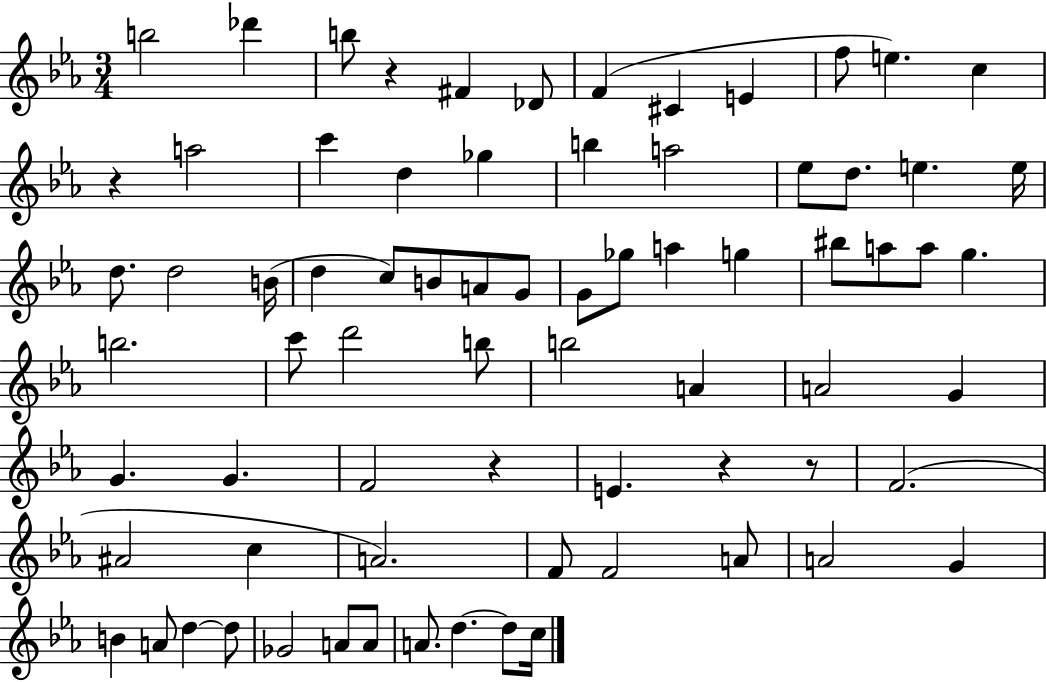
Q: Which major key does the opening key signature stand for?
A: Eb major